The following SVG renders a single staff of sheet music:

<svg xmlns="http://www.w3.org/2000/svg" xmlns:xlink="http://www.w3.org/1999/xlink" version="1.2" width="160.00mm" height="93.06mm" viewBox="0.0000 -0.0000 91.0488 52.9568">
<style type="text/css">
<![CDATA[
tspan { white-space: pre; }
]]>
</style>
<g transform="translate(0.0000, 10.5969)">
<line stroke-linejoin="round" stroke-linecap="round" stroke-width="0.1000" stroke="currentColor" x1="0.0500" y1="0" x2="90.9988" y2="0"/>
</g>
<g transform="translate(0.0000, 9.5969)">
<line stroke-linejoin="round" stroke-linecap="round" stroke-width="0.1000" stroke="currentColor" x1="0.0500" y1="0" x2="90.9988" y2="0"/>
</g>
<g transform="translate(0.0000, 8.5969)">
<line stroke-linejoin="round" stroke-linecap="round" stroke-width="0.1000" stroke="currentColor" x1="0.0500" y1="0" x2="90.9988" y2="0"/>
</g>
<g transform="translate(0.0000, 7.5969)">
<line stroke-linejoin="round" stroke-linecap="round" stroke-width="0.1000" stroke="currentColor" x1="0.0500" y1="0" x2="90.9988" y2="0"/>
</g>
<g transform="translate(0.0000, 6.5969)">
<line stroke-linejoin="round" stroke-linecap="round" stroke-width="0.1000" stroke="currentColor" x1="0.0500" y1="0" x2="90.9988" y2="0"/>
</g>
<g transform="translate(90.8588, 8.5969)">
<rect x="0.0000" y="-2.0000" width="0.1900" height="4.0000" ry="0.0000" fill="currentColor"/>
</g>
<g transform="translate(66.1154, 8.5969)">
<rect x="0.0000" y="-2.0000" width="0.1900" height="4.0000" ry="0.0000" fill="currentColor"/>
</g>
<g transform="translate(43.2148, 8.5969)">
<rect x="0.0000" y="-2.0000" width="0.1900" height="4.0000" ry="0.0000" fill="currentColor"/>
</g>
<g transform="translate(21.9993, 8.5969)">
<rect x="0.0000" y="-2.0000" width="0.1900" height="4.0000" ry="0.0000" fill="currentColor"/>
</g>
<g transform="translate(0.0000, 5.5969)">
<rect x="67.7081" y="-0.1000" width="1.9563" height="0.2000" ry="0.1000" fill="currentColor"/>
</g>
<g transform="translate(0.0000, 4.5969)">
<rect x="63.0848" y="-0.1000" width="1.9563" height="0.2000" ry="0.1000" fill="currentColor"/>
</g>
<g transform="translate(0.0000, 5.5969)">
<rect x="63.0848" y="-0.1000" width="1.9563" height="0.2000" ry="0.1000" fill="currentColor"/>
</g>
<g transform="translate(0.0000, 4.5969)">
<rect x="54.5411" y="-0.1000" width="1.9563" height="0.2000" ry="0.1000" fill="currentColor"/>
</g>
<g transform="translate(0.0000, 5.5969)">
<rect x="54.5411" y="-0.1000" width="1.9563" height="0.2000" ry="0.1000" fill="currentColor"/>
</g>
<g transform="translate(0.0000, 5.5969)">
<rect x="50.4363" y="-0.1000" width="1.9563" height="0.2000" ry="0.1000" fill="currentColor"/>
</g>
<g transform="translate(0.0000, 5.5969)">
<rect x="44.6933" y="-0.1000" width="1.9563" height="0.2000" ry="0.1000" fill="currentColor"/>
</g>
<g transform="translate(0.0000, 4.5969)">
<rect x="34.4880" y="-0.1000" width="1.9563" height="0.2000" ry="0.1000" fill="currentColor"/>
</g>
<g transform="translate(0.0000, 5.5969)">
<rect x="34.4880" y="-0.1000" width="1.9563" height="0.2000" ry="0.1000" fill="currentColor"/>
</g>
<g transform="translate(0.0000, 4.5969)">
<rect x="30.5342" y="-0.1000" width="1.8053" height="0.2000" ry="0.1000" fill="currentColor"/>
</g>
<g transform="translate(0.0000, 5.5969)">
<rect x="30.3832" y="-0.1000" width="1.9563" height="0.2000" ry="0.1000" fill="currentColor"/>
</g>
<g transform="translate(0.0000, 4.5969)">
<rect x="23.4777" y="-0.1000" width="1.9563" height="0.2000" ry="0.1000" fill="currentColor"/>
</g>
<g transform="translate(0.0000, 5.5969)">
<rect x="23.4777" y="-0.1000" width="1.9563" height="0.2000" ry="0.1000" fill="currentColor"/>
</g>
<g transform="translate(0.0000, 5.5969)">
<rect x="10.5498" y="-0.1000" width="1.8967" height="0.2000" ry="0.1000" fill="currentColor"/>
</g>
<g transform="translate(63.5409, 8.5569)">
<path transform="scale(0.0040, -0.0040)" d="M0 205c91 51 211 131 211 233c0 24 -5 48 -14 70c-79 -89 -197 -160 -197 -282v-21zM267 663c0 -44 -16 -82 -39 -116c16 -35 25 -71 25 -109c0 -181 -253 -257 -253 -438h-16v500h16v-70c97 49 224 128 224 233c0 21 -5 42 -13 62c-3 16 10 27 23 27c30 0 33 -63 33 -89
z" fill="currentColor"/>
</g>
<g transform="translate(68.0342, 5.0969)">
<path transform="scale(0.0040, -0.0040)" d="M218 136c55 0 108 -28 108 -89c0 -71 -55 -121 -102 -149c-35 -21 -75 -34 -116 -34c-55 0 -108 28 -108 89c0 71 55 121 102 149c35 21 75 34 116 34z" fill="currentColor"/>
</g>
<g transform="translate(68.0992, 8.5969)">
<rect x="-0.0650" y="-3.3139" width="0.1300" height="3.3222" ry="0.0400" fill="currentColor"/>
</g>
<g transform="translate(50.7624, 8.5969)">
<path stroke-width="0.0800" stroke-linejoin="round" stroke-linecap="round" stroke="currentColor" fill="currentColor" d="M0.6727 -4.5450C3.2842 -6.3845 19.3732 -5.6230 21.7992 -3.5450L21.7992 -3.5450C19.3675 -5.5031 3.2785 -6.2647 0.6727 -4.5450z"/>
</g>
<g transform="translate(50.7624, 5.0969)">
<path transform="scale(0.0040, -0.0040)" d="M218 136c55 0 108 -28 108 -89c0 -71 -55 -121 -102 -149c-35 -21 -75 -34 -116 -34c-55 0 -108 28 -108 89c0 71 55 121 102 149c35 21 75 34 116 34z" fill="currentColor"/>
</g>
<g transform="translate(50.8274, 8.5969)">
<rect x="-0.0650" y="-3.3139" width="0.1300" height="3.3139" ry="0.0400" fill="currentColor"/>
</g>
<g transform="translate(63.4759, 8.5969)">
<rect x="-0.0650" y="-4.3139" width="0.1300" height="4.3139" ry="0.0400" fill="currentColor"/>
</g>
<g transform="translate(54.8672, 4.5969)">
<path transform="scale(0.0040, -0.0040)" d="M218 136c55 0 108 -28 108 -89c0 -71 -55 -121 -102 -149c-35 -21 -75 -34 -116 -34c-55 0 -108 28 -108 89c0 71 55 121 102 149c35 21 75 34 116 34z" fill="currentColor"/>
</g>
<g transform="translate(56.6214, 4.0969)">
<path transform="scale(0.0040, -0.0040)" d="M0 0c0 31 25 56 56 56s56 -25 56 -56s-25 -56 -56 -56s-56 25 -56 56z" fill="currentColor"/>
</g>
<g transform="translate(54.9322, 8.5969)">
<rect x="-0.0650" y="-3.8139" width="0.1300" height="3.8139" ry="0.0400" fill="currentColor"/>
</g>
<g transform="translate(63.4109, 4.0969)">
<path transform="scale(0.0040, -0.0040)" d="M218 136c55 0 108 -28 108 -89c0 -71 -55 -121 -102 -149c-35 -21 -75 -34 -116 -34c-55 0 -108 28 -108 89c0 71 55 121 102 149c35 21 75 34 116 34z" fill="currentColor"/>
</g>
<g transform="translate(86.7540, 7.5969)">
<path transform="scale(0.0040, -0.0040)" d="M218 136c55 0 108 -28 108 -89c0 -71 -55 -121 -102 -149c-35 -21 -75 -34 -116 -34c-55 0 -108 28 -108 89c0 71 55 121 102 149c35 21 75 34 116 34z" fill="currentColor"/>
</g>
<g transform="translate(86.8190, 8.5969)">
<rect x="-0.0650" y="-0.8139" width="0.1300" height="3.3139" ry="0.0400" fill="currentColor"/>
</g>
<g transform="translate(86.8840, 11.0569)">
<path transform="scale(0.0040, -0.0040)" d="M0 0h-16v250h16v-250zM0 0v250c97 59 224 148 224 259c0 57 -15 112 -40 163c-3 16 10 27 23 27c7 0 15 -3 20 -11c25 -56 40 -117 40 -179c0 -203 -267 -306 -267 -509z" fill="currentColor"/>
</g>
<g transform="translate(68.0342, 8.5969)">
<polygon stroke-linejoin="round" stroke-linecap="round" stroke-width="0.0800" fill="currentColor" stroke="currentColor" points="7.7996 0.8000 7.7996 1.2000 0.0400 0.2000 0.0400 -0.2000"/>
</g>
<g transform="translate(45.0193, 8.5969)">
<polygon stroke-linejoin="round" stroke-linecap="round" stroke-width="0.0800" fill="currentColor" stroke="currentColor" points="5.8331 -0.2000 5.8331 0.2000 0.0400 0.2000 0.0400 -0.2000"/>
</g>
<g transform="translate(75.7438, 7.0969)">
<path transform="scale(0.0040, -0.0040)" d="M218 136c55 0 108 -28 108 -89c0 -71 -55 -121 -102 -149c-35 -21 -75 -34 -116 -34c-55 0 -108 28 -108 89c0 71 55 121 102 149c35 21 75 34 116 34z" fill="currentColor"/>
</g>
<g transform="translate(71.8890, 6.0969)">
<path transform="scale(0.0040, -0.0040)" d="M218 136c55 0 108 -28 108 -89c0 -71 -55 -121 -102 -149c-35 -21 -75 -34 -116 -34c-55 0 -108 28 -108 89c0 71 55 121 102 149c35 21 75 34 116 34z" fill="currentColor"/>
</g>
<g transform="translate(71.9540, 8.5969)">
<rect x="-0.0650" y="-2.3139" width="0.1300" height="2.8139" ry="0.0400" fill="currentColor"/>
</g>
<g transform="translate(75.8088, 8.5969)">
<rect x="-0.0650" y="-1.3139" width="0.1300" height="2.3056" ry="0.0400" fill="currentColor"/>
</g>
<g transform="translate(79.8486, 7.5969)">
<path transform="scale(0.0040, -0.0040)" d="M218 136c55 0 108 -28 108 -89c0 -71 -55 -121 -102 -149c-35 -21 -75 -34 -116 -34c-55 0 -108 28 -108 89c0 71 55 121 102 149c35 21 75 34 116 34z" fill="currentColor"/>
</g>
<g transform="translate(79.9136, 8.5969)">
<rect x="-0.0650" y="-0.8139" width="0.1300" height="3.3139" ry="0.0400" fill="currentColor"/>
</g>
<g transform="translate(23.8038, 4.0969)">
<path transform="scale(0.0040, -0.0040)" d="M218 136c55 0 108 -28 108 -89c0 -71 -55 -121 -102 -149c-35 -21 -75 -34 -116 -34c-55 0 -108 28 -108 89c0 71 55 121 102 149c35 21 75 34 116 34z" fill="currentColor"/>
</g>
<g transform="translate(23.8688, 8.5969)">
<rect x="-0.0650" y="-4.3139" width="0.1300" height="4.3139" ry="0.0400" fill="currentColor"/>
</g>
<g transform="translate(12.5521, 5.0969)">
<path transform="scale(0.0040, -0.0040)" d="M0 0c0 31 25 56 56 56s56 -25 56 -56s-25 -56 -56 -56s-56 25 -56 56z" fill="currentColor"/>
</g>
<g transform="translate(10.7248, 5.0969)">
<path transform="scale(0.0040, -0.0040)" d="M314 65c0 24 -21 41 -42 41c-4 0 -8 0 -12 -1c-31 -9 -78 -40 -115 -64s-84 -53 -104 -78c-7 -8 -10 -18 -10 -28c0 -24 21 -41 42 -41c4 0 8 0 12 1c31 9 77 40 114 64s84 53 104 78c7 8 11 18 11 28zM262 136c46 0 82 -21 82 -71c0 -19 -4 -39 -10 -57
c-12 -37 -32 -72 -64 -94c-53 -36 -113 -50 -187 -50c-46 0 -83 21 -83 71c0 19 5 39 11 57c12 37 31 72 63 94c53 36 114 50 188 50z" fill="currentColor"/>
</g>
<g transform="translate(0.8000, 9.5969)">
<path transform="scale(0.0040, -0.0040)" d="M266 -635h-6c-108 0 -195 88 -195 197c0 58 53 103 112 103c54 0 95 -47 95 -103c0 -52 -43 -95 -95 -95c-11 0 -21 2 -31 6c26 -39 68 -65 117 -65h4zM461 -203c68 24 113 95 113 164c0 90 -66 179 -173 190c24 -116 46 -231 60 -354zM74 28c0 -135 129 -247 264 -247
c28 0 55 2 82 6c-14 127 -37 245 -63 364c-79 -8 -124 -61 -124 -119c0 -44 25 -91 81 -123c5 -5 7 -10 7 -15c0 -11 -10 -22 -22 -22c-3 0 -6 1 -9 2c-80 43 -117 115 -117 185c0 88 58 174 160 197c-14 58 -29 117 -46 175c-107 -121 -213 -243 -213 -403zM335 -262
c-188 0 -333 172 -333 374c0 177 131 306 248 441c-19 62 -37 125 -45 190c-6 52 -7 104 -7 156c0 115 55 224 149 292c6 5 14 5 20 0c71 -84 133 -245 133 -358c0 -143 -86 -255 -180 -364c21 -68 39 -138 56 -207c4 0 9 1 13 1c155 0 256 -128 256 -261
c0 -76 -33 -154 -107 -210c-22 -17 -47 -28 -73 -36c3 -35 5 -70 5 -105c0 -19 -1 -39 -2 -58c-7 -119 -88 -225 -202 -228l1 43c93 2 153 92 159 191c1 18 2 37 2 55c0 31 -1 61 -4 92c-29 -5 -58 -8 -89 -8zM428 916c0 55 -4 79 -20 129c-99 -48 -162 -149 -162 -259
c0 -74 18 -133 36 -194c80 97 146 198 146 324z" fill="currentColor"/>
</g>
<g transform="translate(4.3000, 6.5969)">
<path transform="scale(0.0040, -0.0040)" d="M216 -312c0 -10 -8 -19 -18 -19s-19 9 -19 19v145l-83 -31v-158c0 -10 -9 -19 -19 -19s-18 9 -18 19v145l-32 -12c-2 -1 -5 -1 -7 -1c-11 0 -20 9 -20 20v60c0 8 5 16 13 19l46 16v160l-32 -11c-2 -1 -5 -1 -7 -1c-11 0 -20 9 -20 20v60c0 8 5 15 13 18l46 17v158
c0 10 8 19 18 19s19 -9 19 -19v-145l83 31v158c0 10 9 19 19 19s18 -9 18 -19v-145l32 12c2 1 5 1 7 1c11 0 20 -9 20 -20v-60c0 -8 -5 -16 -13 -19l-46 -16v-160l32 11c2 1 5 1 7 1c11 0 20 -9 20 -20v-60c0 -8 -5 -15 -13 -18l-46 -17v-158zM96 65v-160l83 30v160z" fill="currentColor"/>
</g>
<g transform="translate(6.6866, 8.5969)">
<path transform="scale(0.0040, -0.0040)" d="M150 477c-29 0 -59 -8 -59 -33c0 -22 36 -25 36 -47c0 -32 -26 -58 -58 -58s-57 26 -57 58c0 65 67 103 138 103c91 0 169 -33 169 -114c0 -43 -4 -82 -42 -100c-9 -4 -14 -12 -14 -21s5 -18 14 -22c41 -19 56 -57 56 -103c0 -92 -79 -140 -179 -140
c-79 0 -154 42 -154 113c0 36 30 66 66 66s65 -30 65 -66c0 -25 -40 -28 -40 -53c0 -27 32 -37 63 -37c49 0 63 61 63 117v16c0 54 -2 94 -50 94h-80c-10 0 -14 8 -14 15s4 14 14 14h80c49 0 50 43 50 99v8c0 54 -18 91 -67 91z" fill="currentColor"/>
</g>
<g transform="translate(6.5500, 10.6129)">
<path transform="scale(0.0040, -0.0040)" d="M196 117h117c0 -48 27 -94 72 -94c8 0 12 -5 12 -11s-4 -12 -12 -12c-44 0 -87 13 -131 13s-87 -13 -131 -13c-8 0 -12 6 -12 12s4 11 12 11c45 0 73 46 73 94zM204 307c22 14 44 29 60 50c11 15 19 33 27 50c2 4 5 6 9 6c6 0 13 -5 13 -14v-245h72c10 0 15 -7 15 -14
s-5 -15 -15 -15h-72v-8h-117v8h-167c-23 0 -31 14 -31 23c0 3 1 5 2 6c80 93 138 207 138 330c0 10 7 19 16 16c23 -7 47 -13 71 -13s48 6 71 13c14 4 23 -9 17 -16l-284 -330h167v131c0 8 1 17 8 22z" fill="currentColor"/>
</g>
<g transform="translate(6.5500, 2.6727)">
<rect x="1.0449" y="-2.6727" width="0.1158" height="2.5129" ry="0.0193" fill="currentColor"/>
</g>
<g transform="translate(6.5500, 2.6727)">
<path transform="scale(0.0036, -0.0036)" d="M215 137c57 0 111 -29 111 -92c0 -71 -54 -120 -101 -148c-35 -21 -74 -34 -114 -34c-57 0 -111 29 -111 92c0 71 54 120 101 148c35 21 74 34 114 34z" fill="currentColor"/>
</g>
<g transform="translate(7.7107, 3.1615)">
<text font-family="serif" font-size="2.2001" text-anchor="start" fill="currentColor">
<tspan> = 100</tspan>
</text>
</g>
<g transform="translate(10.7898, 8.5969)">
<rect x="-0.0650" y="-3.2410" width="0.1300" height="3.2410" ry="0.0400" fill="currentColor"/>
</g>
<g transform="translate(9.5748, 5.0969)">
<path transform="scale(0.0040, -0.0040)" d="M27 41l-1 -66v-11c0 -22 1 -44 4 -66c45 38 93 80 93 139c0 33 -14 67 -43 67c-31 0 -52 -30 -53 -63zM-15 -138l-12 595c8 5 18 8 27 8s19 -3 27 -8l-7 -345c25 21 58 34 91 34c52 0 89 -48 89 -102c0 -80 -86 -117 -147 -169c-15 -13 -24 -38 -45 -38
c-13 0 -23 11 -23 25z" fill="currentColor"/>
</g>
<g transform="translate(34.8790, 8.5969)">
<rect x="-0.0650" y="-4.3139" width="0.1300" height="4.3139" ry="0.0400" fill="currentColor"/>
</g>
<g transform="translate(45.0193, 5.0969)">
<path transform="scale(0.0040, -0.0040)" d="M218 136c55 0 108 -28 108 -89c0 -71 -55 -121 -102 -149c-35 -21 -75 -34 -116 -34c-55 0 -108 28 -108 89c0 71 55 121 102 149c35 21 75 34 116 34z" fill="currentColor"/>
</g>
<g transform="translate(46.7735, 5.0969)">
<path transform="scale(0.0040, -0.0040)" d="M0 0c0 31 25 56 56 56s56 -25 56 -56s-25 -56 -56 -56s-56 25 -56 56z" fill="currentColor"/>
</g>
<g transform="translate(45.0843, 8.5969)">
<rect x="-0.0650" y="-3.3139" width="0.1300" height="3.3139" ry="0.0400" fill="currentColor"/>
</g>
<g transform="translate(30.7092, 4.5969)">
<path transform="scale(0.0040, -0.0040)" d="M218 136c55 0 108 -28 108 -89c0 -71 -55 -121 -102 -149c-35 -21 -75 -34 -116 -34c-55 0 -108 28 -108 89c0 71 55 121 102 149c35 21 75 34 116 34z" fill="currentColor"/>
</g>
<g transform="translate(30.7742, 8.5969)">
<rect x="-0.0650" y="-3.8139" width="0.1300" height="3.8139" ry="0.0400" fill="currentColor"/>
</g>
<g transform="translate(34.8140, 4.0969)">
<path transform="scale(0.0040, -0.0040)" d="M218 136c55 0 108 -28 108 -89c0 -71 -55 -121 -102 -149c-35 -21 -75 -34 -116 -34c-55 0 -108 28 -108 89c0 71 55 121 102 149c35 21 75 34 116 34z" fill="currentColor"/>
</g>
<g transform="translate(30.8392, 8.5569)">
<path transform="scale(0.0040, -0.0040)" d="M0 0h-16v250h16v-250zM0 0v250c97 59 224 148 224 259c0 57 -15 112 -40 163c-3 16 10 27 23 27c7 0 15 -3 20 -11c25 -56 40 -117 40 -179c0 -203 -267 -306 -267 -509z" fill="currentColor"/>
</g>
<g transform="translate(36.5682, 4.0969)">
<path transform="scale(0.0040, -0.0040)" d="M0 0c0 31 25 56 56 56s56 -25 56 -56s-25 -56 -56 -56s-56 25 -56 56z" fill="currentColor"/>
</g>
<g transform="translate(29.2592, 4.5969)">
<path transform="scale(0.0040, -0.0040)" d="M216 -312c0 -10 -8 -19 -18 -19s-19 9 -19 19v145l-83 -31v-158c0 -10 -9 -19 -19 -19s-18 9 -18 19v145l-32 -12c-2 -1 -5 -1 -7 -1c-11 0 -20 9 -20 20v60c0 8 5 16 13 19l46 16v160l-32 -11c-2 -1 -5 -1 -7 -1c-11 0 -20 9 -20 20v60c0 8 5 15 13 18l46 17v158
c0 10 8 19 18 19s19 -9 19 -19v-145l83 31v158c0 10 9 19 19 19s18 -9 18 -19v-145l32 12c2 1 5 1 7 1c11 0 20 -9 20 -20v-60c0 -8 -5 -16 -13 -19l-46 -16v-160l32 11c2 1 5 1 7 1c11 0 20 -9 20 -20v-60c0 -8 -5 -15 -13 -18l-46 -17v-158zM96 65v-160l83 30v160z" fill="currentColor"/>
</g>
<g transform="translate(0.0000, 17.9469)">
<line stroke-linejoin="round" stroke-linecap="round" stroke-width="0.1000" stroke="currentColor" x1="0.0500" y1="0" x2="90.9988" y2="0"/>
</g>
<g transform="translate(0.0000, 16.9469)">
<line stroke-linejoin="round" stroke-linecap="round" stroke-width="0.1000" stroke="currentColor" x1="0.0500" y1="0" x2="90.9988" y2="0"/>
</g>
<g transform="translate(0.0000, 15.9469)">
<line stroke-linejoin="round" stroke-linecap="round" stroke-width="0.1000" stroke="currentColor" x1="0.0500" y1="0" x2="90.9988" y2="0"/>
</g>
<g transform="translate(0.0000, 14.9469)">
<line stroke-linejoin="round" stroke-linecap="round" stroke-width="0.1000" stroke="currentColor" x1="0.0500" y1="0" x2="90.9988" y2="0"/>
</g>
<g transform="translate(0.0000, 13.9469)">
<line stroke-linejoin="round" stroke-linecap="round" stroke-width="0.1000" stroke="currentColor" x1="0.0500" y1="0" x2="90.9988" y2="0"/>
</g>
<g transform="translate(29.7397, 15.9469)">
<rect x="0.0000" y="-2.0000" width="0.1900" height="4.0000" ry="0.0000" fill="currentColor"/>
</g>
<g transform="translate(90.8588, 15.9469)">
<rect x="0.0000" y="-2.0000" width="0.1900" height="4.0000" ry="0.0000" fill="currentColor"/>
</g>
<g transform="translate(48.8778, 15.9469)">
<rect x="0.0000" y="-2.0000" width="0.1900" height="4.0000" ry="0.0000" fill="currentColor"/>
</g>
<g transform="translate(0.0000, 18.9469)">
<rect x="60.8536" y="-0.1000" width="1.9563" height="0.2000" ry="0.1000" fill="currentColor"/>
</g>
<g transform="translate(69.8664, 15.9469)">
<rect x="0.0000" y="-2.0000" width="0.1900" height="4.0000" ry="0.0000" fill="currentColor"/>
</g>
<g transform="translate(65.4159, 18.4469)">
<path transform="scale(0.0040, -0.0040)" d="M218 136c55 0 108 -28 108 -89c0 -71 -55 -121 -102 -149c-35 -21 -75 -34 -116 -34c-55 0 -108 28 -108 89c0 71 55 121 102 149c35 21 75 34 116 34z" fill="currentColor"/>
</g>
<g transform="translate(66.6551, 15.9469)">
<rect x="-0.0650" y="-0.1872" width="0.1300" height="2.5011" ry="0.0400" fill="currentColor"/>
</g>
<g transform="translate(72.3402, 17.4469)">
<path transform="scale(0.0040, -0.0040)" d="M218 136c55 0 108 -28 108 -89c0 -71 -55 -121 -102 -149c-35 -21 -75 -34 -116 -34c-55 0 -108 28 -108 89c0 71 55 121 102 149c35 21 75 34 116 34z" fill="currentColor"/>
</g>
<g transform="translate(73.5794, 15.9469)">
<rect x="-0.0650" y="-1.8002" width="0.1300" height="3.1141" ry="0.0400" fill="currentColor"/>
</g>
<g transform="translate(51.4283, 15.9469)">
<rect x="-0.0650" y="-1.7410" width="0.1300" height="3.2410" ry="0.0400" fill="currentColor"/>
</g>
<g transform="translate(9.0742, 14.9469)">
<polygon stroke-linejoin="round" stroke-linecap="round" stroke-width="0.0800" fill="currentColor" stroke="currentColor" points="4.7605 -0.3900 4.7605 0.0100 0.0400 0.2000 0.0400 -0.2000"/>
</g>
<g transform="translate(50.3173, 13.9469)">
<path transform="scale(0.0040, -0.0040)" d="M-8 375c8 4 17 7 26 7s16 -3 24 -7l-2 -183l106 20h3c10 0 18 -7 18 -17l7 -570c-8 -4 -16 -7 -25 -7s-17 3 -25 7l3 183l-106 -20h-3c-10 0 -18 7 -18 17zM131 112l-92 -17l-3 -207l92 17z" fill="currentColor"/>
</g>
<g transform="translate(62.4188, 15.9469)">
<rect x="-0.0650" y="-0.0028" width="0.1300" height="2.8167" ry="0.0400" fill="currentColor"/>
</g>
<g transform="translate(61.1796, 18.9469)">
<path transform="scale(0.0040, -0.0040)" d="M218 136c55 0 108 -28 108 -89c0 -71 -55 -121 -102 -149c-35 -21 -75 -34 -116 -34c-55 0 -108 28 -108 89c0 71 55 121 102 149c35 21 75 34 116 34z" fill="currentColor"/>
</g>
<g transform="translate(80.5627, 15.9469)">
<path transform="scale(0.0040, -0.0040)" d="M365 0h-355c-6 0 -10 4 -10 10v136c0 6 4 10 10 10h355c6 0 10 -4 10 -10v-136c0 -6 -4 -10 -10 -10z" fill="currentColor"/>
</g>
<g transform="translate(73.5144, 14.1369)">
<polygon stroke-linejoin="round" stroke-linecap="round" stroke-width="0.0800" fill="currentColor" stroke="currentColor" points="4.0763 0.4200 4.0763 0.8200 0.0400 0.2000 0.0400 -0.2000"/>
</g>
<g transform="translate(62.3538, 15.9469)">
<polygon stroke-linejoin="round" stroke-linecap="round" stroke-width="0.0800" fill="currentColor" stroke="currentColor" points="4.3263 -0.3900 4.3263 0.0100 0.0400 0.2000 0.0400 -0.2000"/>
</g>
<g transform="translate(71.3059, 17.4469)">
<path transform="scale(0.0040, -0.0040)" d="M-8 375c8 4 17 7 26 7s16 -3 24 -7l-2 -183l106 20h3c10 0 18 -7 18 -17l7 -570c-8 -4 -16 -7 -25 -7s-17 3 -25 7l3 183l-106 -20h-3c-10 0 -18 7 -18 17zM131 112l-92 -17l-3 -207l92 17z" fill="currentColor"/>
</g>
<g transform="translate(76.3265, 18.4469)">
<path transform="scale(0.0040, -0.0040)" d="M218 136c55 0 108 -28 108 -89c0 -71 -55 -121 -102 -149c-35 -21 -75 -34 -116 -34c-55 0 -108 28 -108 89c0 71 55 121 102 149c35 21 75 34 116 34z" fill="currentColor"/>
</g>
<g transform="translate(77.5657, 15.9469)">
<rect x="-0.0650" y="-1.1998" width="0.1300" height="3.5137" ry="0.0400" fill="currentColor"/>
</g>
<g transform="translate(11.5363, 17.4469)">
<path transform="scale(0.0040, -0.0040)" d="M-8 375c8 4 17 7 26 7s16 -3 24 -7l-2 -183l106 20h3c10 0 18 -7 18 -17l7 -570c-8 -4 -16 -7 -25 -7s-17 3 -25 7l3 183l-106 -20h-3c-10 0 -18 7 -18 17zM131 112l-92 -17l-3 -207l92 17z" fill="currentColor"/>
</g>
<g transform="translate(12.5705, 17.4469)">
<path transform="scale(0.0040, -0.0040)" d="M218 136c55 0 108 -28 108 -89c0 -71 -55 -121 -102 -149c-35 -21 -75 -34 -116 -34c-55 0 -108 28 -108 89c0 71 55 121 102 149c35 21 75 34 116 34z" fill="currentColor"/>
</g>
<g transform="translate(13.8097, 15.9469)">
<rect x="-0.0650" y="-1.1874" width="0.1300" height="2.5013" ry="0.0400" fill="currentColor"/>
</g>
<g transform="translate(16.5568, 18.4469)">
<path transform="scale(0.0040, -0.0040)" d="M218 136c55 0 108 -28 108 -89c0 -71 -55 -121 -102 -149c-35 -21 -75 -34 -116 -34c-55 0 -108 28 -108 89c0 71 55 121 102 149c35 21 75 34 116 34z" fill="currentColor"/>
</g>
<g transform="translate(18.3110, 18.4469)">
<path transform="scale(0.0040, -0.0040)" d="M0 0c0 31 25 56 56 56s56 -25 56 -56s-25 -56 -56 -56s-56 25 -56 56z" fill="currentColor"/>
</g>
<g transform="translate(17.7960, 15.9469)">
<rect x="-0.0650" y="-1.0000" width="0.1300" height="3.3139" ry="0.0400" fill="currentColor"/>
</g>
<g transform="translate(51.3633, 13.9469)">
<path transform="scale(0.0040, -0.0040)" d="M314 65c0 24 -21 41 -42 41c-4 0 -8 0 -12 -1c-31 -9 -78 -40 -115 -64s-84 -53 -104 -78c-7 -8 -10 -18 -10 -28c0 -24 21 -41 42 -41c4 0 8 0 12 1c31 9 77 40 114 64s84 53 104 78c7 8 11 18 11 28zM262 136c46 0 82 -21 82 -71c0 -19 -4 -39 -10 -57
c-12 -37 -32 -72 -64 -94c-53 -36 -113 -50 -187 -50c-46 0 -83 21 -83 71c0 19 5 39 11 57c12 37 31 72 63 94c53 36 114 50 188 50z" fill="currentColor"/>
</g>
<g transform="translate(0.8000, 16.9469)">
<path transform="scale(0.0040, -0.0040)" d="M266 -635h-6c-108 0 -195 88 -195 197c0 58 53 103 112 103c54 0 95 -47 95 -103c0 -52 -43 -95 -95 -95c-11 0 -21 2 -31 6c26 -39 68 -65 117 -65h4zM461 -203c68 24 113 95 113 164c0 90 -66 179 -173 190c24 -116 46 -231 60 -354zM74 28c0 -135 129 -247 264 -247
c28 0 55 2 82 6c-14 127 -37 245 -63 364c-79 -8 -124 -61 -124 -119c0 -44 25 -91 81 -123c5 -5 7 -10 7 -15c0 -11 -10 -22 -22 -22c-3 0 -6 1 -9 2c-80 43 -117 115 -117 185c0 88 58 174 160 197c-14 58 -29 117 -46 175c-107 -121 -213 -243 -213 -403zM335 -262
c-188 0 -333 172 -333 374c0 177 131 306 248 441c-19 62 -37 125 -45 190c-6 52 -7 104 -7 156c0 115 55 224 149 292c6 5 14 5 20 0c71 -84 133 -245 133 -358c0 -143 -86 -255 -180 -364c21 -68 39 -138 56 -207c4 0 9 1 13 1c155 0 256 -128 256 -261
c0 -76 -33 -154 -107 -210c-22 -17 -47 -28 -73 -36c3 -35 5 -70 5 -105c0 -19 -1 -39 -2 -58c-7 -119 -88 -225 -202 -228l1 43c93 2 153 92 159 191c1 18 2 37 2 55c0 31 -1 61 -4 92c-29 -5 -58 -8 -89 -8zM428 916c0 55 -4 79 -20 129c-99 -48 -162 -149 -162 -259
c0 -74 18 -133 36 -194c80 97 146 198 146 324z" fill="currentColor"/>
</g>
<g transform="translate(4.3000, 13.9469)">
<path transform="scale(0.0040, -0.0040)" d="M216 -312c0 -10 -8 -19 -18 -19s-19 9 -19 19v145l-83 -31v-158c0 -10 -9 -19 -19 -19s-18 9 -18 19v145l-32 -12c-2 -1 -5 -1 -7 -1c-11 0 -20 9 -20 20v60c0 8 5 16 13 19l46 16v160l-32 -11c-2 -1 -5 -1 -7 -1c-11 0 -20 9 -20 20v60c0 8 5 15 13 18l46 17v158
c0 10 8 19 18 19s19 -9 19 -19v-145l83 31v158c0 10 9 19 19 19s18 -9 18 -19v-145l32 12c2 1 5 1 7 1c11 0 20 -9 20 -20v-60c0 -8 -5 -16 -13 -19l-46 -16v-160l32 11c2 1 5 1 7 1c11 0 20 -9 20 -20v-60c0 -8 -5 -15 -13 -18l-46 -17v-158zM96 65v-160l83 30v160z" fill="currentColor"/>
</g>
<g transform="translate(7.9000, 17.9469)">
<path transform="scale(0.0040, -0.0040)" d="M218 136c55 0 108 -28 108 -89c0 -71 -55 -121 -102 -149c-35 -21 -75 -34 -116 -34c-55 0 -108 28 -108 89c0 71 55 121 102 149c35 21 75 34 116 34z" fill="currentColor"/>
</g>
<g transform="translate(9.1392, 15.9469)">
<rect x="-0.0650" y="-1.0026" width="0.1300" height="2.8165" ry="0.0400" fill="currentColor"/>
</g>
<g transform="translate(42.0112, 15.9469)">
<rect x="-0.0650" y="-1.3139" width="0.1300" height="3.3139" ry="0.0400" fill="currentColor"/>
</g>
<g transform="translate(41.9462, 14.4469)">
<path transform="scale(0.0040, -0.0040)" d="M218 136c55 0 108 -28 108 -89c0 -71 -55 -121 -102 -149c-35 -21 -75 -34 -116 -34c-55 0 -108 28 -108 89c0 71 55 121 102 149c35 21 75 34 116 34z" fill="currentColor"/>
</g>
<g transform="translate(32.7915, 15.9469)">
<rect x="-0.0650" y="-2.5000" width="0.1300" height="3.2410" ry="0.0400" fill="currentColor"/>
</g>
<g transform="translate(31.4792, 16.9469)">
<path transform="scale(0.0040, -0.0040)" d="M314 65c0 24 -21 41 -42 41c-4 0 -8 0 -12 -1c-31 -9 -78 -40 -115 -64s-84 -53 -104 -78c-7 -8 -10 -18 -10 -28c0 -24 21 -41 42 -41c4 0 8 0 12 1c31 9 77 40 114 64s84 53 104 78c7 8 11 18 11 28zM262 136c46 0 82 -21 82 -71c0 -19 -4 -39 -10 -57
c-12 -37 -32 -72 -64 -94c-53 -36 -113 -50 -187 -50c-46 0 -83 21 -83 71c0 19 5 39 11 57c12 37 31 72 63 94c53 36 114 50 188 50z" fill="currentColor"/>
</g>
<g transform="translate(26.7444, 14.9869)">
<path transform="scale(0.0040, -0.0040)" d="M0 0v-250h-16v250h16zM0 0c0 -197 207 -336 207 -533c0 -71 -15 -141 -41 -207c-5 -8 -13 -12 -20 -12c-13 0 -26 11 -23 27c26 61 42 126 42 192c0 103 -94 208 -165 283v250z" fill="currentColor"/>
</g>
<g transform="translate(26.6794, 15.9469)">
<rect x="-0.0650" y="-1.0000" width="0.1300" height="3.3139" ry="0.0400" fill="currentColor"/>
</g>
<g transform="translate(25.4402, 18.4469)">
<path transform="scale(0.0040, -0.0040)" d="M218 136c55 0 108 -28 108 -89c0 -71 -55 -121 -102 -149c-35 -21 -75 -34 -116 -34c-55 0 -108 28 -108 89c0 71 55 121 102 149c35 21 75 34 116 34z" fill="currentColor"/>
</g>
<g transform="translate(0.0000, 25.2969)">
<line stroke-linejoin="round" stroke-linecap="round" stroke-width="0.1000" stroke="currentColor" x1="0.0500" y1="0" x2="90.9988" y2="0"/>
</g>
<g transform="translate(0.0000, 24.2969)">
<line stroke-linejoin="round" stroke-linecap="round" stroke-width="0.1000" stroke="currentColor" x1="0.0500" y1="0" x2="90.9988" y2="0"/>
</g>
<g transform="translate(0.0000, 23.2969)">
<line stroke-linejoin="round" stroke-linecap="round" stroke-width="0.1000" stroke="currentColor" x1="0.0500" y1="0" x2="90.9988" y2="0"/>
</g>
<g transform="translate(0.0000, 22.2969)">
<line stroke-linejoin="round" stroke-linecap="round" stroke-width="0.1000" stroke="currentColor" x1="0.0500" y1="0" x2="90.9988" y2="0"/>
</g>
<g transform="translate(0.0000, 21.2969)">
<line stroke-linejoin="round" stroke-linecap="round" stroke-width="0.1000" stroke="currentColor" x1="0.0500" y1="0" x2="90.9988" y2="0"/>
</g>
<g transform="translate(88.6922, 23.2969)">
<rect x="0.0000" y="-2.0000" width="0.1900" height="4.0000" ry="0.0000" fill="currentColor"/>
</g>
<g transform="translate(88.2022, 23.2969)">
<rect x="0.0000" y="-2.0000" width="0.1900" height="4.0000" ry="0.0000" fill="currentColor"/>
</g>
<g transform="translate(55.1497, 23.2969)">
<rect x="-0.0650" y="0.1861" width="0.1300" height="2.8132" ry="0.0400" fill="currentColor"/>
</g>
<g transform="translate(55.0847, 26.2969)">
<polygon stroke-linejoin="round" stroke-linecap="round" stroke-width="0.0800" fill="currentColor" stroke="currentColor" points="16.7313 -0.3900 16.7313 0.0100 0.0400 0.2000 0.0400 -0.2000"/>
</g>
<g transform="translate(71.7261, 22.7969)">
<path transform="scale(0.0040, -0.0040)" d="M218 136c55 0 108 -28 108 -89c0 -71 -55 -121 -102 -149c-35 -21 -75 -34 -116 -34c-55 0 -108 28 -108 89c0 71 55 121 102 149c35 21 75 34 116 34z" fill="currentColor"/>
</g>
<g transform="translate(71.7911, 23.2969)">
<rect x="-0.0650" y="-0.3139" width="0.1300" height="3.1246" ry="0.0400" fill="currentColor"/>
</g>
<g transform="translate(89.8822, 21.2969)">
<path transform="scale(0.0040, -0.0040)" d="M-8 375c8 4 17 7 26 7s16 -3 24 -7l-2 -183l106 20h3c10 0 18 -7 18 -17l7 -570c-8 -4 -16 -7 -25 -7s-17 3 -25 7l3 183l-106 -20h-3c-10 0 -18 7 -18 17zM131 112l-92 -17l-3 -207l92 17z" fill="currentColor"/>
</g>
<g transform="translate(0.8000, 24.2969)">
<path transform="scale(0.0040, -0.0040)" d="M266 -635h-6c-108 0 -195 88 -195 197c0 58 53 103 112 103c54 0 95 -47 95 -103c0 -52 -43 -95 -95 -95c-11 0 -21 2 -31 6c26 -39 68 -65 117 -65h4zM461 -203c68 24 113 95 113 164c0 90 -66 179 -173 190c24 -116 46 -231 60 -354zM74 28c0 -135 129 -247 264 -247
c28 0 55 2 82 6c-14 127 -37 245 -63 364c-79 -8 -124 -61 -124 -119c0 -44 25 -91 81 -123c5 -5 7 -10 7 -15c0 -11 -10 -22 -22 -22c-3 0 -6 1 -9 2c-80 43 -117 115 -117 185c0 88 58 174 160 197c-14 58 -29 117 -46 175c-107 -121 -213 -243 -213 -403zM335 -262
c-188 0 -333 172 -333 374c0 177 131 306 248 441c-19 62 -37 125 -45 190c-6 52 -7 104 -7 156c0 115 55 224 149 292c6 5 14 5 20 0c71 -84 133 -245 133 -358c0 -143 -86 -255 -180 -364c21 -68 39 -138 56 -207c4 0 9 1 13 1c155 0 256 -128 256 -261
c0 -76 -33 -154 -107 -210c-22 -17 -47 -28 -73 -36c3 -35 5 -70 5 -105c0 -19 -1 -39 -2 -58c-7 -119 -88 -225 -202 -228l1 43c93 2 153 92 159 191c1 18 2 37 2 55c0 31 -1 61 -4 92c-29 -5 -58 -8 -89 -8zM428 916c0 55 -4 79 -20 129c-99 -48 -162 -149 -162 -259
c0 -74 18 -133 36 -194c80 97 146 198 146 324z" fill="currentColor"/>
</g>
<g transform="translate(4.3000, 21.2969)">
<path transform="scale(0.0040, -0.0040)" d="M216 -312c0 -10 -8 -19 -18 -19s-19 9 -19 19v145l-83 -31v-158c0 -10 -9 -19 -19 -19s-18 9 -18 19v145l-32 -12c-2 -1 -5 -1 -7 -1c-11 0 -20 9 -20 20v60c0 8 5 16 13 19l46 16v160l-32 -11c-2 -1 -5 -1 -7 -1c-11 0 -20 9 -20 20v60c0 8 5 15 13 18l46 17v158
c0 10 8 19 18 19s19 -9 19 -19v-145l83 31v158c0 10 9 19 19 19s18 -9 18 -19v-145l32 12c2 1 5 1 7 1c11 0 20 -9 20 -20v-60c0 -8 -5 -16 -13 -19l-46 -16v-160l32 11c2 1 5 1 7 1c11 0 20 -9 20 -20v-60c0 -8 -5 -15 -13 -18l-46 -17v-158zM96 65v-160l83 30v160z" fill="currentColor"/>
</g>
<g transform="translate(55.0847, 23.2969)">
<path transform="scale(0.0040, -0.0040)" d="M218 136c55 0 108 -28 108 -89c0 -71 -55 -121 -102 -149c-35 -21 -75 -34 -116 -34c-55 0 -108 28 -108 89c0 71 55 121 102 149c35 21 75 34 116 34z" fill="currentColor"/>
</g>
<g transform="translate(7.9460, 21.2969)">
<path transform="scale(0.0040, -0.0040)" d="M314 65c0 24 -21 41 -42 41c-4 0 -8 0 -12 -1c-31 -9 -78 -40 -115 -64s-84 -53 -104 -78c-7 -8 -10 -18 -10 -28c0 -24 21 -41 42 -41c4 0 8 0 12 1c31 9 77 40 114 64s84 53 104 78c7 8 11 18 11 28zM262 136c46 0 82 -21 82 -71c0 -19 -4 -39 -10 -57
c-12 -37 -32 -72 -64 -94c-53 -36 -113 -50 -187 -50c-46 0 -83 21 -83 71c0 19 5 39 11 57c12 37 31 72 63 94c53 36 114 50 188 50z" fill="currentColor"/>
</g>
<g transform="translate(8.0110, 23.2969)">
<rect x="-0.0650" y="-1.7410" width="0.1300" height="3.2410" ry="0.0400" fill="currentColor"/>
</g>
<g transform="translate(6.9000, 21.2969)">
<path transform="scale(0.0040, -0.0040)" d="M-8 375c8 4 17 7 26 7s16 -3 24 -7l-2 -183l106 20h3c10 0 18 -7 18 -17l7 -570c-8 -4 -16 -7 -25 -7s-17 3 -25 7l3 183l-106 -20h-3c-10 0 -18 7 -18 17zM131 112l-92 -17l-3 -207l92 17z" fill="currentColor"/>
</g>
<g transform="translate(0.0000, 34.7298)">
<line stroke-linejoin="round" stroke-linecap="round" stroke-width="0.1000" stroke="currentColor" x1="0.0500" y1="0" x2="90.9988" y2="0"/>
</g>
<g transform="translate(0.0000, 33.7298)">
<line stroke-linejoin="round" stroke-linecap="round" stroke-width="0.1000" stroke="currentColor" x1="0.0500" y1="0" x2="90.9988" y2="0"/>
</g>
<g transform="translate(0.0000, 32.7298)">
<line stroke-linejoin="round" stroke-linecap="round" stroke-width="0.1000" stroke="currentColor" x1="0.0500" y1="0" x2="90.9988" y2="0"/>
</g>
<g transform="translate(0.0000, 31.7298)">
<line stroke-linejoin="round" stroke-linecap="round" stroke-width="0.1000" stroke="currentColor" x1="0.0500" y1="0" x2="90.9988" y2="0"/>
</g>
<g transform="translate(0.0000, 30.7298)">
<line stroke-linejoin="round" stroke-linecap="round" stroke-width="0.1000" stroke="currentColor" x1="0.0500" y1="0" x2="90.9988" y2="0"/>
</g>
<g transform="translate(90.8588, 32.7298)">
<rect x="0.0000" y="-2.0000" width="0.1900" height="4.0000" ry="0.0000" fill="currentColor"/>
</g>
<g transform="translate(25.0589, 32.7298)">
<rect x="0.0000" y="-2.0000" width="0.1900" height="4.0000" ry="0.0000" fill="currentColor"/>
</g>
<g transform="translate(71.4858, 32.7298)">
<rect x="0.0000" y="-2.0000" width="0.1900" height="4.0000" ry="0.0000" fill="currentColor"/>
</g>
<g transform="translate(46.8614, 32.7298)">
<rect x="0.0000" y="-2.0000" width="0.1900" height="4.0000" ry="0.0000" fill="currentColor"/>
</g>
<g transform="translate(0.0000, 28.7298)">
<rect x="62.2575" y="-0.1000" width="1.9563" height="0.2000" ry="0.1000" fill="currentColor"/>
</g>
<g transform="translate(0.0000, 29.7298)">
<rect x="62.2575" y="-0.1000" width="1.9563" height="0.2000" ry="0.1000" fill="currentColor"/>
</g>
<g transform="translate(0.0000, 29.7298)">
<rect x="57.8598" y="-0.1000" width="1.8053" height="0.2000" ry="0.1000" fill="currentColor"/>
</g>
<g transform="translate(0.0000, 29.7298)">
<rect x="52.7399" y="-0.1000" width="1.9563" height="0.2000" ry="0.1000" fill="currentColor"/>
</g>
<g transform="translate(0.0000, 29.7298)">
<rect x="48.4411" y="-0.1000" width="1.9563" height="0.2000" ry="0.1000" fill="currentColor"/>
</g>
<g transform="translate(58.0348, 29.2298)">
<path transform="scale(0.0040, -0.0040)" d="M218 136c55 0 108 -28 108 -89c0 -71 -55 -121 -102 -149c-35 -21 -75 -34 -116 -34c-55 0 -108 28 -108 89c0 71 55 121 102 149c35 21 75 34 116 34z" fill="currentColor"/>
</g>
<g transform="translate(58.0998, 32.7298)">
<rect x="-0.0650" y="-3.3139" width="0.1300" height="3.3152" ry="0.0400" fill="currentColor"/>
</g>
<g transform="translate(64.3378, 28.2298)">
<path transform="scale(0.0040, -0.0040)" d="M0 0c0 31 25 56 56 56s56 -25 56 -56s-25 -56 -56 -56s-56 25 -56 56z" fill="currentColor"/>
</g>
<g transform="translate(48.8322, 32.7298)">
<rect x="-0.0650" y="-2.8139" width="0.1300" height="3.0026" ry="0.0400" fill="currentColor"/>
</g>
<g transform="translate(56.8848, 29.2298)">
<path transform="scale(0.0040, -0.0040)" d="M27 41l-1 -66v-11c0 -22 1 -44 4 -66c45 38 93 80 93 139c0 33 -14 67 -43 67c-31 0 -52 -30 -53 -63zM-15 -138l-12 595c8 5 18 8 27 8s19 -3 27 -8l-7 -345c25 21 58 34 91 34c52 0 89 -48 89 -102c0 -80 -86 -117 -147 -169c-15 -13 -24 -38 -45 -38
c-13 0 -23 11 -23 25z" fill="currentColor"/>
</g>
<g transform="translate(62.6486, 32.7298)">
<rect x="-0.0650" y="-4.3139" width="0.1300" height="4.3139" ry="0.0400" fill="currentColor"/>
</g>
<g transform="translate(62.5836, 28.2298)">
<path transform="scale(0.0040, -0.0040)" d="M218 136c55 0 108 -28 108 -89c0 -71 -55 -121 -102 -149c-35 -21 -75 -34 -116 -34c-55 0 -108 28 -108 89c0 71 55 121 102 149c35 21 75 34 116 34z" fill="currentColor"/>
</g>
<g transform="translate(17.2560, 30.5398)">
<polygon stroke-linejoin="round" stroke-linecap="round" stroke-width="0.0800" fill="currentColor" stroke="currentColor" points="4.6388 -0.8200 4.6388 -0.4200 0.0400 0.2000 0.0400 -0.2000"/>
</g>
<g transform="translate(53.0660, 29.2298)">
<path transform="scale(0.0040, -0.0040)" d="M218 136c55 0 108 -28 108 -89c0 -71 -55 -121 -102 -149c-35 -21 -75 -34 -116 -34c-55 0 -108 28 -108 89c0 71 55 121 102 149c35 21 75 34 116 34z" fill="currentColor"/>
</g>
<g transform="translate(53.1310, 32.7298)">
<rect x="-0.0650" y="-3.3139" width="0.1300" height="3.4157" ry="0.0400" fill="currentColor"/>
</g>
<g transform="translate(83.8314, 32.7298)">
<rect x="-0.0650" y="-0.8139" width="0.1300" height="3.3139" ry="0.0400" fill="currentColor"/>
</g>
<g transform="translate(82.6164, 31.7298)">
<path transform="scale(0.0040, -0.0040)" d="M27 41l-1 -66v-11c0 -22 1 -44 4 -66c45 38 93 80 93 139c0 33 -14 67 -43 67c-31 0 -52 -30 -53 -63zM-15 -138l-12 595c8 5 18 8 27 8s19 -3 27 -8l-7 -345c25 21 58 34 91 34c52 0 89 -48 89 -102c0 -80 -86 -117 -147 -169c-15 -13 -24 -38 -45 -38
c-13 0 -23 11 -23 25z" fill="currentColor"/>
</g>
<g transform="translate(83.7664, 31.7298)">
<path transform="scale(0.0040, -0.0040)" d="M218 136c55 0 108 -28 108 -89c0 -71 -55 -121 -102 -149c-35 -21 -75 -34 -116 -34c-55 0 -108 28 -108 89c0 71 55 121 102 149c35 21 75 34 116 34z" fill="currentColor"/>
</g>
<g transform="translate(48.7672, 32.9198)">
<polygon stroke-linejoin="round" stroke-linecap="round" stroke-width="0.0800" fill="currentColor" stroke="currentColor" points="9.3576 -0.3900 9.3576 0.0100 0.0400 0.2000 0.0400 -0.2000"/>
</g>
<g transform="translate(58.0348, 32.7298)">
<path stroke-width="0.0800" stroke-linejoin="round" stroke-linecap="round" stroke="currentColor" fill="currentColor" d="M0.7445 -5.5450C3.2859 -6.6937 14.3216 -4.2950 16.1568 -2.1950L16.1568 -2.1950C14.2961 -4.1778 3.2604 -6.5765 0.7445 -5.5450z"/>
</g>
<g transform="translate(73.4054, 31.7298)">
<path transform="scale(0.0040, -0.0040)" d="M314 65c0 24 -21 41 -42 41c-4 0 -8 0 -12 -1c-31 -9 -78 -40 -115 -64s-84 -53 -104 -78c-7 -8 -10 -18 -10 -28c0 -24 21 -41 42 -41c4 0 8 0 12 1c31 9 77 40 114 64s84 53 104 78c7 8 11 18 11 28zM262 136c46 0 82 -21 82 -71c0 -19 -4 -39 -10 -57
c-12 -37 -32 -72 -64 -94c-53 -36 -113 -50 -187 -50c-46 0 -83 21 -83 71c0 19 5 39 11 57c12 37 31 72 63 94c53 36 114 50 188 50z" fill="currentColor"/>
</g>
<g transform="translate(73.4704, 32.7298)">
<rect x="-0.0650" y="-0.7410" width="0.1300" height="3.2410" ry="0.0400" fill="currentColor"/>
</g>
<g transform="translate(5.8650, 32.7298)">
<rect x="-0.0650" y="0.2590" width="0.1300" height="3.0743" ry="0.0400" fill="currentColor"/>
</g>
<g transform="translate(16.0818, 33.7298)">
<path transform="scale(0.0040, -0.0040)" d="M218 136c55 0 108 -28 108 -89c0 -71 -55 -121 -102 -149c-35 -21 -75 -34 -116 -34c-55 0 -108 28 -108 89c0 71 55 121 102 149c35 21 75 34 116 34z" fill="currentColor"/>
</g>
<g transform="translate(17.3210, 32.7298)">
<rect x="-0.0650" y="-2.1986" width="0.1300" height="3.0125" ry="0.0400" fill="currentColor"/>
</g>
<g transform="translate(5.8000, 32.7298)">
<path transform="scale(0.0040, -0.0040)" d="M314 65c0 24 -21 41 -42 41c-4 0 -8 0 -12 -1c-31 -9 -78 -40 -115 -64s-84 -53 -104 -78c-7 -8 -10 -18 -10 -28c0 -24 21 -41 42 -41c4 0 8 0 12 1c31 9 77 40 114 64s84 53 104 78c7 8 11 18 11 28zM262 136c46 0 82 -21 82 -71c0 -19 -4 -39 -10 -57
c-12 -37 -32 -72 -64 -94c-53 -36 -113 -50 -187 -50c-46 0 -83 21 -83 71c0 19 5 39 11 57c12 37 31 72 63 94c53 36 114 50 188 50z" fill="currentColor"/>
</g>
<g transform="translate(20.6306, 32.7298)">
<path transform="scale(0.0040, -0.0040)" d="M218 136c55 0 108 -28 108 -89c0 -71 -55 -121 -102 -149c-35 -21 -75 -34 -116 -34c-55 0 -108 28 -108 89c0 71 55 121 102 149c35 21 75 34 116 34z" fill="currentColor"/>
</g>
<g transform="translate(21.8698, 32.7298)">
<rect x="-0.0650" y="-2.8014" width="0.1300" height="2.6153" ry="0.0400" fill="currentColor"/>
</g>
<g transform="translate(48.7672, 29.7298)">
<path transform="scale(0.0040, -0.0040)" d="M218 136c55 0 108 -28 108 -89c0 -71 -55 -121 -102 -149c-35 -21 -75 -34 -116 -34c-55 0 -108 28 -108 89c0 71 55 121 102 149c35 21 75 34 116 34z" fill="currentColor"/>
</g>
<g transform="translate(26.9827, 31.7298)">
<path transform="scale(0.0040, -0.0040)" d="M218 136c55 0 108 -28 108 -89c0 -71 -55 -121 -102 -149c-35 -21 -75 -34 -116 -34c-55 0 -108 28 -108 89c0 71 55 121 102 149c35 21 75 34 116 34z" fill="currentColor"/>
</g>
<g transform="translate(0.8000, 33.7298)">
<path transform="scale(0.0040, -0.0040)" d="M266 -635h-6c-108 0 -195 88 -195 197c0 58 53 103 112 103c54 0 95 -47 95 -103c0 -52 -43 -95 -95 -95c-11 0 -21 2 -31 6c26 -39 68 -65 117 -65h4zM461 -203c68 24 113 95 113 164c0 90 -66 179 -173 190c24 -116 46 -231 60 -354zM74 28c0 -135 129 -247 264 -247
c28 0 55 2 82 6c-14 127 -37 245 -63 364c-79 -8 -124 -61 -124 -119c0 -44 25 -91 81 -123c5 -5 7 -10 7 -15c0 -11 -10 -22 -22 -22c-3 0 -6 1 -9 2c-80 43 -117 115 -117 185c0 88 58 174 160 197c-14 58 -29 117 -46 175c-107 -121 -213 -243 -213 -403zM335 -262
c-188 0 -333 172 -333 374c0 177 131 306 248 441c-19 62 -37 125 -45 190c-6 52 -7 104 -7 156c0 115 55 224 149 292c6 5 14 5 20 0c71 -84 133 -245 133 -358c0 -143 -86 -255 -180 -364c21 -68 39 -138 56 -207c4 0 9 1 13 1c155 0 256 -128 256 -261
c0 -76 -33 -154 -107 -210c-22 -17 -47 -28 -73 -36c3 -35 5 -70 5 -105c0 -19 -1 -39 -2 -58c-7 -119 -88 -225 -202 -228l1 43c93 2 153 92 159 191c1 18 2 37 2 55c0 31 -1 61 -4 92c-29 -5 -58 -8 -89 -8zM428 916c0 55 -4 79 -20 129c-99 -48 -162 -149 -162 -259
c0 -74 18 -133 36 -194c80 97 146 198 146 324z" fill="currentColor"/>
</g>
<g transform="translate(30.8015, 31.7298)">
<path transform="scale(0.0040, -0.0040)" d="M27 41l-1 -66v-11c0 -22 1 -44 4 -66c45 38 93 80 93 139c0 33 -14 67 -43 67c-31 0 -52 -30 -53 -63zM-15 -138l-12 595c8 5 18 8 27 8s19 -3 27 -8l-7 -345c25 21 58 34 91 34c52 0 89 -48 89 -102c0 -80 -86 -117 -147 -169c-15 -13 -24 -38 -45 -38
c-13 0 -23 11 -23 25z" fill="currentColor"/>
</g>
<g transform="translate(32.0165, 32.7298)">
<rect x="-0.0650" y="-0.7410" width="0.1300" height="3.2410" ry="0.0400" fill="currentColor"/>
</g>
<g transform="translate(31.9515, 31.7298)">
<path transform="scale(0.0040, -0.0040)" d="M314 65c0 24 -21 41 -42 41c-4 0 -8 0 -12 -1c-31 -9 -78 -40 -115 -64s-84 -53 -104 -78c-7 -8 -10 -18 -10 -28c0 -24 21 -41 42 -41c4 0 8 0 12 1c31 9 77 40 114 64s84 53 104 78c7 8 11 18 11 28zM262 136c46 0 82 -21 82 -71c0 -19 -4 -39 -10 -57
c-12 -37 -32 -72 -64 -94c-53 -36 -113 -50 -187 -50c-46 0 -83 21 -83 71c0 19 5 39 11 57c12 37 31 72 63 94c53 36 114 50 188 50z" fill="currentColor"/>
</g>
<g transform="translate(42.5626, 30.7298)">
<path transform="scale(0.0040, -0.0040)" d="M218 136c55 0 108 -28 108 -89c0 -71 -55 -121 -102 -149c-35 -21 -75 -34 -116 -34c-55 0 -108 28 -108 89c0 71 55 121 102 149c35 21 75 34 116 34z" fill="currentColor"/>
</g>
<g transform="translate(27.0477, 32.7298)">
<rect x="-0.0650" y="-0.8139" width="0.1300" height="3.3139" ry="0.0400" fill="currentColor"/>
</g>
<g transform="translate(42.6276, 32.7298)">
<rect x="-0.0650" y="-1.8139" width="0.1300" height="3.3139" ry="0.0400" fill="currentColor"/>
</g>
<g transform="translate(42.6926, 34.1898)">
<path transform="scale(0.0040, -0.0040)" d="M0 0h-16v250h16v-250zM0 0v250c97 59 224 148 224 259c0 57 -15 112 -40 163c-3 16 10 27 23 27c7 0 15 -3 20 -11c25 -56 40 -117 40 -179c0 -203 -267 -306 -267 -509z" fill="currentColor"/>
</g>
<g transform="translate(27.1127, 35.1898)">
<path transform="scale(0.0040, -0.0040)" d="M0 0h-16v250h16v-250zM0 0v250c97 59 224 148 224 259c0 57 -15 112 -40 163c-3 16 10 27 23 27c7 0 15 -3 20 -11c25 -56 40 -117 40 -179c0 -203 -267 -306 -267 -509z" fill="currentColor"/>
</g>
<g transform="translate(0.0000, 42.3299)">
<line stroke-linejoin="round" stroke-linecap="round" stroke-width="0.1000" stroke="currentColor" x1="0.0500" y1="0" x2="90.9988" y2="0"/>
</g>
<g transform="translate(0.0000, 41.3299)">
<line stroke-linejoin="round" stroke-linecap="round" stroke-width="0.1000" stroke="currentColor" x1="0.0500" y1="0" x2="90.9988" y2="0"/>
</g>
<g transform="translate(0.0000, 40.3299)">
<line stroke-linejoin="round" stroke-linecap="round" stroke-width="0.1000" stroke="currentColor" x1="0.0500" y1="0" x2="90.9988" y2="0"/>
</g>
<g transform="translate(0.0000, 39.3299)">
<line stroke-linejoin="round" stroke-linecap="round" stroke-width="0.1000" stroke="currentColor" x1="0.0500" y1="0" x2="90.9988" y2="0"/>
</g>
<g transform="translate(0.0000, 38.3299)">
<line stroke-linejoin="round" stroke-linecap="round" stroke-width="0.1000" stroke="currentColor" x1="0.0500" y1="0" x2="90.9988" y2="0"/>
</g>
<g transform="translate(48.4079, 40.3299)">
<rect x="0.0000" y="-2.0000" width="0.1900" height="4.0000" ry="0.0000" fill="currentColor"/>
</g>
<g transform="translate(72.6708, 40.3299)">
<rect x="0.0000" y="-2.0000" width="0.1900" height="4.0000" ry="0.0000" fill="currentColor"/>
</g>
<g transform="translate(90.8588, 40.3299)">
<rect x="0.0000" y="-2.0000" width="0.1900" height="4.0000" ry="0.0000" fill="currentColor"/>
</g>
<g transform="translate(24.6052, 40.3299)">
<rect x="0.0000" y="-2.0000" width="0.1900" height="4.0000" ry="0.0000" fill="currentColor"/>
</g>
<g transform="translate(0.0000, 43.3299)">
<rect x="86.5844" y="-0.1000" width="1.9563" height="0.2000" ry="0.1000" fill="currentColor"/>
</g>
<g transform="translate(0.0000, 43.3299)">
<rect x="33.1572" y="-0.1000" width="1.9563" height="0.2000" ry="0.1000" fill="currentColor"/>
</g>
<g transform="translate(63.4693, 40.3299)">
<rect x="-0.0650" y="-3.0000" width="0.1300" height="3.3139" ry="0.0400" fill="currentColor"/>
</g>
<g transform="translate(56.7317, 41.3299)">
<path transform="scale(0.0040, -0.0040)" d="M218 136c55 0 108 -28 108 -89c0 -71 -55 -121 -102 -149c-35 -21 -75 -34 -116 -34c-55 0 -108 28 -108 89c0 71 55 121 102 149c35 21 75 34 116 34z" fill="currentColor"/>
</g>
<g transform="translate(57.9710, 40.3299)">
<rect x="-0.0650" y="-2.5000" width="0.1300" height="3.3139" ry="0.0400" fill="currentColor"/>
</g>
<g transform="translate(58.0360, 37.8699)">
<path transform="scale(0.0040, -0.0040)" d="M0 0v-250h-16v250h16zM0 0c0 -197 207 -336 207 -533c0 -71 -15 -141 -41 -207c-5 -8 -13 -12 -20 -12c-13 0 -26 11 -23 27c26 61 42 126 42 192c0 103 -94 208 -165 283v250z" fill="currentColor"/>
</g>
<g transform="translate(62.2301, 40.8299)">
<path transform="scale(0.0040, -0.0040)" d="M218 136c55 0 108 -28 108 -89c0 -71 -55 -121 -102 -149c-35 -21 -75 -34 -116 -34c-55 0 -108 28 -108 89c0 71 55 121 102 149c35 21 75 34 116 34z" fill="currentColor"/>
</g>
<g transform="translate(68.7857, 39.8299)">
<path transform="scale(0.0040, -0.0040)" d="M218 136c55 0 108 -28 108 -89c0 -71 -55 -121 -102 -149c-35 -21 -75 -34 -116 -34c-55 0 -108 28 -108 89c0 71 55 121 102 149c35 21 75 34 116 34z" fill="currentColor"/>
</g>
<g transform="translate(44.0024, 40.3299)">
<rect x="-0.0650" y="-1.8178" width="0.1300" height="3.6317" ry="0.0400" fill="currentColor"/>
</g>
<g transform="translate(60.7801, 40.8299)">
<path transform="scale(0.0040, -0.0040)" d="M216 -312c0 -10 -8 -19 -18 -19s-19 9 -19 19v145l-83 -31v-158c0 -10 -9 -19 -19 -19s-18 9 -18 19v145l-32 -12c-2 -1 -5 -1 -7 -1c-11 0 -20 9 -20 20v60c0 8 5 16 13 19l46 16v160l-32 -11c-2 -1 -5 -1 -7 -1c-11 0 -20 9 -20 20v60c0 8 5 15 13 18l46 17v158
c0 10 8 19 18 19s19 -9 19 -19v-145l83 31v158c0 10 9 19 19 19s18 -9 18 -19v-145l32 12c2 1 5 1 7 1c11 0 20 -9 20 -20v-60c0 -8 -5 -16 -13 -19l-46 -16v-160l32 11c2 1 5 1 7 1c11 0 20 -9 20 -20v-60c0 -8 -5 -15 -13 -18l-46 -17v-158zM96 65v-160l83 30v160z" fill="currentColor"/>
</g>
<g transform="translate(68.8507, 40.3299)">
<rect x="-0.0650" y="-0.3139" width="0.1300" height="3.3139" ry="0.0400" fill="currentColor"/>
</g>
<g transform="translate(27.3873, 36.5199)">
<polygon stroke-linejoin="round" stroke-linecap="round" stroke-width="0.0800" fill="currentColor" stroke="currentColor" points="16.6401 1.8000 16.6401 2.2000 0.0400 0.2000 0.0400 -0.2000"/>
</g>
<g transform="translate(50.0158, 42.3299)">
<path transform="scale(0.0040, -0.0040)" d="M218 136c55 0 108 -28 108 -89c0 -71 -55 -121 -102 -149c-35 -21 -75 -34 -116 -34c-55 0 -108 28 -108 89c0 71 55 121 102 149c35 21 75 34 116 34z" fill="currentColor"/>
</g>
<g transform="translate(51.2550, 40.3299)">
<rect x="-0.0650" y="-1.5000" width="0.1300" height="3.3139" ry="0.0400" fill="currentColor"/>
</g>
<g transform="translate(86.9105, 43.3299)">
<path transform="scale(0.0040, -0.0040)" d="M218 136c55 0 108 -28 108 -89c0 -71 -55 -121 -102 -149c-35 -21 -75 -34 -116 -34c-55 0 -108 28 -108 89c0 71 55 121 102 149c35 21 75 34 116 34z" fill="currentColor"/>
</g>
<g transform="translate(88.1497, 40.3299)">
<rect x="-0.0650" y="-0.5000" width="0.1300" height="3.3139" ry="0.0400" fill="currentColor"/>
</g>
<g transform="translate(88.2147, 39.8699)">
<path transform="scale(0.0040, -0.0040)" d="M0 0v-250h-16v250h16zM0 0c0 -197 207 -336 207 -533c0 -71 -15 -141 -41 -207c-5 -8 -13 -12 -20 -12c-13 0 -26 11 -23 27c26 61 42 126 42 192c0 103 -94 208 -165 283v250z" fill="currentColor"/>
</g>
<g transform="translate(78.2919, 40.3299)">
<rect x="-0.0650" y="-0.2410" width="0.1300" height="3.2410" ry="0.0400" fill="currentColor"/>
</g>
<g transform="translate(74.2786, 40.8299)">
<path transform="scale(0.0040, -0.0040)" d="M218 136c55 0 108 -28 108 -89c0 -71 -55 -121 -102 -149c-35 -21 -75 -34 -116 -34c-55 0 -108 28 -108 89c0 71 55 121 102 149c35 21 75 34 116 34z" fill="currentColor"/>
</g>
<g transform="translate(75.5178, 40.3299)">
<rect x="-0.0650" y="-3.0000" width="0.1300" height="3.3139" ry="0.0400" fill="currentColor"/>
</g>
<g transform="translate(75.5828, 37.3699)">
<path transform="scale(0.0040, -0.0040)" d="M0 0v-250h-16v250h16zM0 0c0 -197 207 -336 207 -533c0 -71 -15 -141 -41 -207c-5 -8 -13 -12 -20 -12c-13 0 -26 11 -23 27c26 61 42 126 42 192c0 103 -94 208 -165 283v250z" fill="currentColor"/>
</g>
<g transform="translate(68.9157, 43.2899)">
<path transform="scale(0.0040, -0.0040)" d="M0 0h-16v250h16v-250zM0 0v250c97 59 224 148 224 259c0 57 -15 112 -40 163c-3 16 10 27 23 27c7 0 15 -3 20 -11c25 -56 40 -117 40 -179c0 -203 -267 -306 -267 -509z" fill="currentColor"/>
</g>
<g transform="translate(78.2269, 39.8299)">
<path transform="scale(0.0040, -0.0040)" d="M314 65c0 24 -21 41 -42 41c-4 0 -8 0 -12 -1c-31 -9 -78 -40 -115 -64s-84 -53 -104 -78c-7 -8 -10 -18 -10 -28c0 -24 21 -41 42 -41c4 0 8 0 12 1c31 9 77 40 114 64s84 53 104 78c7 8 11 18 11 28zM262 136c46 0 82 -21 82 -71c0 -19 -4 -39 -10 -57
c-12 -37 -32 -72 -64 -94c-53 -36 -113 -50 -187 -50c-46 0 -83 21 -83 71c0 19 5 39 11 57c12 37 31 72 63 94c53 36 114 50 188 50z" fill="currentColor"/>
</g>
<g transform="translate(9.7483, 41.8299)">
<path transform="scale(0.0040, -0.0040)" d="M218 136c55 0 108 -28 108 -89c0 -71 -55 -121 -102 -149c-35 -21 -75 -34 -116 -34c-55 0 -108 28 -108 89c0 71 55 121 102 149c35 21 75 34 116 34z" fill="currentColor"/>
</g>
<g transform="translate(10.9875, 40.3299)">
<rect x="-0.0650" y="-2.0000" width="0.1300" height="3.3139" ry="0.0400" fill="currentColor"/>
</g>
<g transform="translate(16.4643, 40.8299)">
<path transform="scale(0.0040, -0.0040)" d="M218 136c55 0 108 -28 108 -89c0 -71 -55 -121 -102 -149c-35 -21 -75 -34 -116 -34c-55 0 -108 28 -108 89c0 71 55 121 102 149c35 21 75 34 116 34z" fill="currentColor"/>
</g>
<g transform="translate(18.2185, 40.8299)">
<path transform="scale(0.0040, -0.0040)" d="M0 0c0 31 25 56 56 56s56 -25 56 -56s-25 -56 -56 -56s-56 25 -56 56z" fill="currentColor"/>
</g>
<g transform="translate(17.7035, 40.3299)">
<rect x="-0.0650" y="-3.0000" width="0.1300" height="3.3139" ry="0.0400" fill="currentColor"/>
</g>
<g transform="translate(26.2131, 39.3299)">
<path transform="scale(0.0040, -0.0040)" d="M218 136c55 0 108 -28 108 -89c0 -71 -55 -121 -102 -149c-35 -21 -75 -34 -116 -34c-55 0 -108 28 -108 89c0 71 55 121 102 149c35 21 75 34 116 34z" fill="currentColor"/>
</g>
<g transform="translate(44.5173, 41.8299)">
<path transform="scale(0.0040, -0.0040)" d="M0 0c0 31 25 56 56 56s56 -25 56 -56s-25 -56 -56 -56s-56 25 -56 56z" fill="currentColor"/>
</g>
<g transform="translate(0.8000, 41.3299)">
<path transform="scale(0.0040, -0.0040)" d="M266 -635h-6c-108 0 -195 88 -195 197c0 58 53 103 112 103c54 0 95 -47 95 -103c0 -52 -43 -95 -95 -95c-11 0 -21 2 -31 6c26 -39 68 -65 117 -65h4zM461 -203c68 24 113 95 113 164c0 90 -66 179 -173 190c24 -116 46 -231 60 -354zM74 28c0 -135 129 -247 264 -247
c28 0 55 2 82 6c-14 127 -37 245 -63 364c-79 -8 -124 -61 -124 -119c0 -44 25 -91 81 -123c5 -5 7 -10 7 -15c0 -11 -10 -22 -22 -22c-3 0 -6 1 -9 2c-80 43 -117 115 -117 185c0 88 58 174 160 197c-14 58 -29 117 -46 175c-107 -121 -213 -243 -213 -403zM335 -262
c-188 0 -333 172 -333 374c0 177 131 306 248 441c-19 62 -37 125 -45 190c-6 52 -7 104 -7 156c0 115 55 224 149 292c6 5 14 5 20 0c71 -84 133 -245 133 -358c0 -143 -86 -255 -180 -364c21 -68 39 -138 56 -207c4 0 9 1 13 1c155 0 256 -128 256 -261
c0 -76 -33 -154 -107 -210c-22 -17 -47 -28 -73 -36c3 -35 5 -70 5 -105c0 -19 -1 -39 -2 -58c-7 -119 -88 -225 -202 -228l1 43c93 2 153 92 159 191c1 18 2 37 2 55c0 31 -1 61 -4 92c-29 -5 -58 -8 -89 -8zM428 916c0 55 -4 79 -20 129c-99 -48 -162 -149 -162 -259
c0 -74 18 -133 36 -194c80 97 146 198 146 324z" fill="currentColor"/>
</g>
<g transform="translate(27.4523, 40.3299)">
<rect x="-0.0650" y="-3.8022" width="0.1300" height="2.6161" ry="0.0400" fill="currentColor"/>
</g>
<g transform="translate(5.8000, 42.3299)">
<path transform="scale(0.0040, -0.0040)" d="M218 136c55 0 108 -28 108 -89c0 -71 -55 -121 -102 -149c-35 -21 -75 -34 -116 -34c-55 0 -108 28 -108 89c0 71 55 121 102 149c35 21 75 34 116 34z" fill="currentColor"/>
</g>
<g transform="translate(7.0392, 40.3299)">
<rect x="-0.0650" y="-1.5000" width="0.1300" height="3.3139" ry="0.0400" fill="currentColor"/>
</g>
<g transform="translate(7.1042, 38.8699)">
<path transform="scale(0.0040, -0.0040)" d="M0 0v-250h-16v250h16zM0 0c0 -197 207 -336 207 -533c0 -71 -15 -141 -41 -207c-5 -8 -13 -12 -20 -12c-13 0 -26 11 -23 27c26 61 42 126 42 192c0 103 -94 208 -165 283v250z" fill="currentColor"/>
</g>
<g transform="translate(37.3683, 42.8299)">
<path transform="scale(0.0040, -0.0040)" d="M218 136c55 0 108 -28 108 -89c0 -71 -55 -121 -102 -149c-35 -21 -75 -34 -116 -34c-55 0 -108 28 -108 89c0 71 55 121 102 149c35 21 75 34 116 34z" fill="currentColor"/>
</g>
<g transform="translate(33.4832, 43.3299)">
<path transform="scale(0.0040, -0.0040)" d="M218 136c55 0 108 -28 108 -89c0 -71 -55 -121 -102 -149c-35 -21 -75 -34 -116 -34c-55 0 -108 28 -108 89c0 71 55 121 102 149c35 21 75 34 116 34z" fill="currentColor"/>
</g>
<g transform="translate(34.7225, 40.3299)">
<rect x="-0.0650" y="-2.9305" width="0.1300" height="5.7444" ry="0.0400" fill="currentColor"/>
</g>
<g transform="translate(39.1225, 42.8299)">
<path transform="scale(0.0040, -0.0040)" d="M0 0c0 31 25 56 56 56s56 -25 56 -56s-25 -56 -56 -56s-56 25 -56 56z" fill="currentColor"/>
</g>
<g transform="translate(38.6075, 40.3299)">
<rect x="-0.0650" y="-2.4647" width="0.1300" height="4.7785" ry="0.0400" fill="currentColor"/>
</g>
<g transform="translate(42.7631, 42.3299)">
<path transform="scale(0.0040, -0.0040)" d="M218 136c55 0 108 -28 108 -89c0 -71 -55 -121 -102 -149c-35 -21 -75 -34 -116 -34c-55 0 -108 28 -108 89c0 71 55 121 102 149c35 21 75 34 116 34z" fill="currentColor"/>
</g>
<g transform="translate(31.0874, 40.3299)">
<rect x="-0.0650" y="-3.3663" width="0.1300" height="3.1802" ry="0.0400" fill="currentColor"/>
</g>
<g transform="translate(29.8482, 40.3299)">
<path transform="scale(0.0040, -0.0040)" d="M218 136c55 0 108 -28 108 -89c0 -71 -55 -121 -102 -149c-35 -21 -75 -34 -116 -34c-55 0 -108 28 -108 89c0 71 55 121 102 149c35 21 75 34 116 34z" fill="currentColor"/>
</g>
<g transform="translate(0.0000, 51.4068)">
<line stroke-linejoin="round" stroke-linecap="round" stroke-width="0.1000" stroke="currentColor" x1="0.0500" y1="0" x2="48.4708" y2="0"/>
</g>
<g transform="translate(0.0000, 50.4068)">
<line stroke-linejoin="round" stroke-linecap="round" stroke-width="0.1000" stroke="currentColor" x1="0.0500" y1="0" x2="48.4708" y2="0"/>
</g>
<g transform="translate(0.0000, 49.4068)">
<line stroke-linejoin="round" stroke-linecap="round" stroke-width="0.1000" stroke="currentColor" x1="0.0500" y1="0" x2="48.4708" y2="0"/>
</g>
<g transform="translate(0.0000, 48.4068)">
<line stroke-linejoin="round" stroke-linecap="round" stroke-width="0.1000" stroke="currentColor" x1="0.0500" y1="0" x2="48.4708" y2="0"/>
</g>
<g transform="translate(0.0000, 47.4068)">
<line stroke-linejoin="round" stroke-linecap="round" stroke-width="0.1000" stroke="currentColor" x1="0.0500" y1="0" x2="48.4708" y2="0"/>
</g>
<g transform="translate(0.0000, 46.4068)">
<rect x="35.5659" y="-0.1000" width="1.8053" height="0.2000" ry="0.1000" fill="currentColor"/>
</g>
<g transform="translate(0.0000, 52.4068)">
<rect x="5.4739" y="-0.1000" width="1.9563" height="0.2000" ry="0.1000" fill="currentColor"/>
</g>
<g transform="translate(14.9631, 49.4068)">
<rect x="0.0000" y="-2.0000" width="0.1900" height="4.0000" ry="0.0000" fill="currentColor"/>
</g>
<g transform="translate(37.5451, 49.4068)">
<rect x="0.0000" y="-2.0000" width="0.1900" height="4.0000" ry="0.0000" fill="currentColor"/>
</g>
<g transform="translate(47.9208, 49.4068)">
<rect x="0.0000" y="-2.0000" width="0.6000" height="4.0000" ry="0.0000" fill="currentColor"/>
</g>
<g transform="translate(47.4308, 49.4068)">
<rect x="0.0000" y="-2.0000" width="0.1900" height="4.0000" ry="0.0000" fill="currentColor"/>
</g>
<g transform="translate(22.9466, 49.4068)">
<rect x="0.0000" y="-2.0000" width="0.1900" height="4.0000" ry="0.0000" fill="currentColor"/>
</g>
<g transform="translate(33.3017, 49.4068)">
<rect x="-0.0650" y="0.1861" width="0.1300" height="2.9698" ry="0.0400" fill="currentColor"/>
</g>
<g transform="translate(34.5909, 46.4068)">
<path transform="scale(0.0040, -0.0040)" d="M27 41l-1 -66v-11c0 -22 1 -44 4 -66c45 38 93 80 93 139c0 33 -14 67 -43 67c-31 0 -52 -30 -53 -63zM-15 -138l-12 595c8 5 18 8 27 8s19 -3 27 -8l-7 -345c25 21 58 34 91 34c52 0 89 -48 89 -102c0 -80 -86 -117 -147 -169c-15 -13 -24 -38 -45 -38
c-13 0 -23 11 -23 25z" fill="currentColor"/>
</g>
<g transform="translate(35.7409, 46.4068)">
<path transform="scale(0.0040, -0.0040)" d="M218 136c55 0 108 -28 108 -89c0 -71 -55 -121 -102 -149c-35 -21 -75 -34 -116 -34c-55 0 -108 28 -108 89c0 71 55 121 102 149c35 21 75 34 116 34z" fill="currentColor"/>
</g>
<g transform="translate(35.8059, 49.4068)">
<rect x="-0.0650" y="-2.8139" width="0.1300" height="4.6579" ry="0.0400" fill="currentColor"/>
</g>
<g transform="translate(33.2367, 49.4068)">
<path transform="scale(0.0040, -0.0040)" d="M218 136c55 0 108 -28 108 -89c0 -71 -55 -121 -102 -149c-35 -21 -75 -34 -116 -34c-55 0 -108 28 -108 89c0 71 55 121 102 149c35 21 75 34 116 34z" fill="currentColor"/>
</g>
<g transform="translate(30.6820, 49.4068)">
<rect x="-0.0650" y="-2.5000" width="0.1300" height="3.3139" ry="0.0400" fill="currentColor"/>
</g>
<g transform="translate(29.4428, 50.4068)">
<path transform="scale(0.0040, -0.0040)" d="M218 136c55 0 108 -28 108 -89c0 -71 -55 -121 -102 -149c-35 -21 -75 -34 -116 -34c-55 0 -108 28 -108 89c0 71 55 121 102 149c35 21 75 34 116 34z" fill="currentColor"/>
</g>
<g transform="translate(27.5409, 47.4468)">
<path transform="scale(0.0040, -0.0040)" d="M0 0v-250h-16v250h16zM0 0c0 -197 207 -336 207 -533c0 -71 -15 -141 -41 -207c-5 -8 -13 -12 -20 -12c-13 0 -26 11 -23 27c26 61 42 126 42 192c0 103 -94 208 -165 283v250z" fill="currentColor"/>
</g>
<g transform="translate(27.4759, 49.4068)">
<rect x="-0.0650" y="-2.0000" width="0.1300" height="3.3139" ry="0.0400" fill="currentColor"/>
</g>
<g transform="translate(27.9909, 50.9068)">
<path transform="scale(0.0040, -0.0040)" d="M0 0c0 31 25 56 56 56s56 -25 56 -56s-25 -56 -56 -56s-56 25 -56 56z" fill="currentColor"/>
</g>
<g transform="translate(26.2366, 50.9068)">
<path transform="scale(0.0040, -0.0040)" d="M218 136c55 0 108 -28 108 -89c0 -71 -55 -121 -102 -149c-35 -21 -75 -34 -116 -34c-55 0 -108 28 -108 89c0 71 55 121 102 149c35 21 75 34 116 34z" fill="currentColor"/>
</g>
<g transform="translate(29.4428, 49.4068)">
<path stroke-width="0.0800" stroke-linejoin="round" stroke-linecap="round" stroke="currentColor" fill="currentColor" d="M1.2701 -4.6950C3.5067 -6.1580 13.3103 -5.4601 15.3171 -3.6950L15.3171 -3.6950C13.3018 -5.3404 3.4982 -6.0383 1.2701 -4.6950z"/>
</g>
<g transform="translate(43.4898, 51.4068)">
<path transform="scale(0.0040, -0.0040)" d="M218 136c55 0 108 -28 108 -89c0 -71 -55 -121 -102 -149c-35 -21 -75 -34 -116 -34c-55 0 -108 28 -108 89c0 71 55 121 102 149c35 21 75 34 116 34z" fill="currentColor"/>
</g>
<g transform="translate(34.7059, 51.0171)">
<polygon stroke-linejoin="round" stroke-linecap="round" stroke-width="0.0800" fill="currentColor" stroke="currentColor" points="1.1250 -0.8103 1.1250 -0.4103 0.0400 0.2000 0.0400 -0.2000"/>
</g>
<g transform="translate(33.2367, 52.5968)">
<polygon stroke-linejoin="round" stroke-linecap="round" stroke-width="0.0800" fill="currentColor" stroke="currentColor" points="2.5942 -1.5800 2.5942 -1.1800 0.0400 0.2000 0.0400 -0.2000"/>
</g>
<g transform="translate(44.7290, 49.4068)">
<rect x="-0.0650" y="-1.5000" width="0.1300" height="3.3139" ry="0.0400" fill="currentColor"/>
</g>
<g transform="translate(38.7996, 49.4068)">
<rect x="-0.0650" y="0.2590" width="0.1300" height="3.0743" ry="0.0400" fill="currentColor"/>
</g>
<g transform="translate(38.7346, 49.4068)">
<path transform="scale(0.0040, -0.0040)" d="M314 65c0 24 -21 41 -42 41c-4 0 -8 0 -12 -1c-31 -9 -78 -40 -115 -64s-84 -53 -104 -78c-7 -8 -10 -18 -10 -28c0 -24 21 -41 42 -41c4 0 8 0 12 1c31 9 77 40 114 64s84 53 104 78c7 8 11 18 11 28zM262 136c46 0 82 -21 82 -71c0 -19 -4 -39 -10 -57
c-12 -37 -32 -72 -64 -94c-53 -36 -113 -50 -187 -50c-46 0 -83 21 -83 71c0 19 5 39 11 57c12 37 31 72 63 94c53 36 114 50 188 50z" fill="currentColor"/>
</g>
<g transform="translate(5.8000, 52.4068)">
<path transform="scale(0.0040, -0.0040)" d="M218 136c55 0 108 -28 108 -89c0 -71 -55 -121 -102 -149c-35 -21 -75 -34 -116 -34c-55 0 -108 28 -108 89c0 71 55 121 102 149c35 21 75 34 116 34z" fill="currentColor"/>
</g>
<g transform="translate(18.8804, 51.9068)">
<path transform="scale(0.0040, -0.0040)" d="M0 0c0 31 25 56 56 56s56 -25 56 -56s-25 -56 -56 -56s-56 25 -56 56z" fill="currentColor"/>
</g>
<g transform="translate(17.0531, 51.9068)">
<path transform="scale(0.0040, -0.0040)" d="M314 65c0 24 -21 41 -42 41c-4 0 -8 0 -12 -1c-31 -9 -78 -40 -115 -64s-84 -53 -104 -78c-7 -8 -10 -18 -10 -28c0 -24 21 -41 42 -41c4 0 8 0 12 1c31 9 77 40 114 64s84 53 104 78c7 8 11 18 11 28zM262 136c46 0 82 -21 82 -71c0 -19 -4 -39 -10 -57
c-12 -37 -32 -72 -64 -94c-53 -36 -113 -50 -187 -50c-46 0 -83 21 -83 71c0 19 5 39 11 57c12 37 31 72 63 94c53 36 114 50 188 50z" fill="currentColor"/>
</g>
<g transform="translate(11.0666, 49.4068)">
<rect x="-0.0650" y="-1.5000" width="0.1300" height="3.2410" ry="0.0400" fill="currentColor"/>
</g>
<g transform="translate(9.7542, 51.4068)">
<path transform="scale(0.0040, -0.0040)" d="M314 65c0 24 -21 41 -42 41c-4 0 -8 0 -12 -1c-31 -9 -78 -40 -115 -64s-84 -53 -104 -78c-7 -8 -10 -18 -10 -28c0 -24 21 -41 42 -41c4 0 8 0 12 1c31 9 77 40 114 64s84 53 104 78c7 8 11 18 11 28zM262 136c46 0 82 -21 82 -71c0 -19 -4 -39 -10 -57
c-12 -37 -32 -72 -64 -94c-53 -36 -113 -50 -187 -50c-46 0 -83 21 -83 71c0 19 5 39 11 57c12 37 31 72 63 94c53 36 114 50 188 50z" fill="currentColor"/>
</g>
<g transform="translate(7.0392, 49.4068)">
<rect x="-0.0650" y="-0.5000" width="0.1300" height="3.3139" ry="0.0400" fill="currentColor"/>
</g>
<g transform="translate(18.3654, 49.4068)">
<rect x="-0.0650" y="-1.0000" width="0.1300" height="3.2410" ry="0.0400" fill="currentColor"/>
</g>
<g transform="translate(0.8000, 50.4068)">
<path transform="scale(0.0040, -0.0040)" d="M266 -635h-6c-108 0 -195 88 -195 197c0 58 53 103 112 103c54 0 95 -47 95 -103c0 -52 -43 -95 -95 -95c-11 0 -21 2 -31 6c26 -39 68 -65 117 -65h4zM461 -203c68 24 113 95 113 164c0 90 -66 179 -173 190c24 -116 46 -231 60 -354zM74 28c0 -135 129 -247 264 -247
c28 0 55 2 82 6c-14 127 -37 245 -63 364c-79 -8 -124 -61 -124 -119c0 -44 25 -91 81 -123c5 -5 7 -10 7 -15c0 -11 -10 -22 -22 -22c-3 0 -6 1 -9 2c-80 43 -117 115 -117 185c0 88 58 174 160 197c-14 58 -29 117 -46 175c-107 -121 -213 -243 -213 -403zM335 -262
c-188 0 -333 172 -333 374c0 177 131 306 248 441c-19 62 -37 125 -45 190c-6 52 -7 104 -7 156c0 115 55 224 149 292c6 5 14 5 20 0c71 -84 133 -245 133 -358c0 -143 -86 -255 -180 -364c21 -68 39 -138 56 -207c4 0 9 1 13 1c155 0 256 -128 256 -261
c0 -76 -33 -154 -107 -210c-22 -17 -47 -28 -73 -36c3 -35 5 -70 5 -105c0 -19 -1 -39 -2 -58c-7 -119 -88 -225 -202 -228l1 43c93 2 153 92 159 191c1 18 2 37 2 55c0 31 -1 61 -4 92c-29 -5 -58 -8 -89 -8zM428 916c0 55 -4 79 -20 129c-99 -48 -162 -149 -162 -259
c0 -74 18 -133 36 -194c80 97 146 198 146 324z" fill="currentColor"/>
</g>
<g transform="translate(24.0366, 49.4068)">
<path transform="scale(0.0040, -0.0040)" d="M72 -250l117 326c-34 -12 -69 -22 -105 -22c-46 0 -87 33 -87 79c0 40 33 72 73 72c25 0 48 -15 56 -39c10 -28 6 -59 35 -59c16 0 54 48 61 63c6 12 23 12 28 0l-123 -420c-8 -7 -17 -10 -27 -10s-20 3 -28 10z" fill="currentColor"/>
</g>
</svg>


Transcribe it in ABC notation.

X:1
T:
M:3/4
L:1/8
Q:1/4=100
K:G
_b6 | d'2 ^c' d'3 | b3/2 (b c'3 d'/2 | b g) e d2 d |
E =F D3 D | G4 e2 | =f4 C D | =F D z4 |
=f4 B c ||
K:Am
B4 G B | d _d4 f | a b (_b d'3 | d4) _d2 |
E F2 A3 | d B C D3/2 E3/2 | E2 G ^A2 c | A c4 C |
C2 E4 | D6 | z F3/2 (G2 B _a/2 | B4 E2) |]